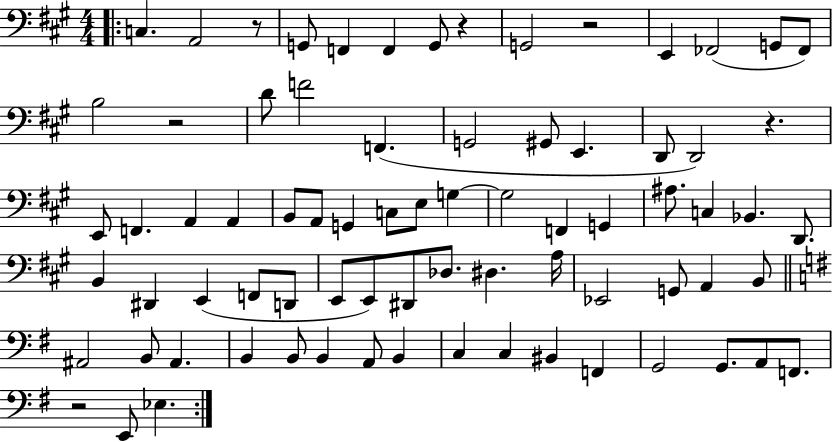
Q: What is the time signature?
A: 4/4